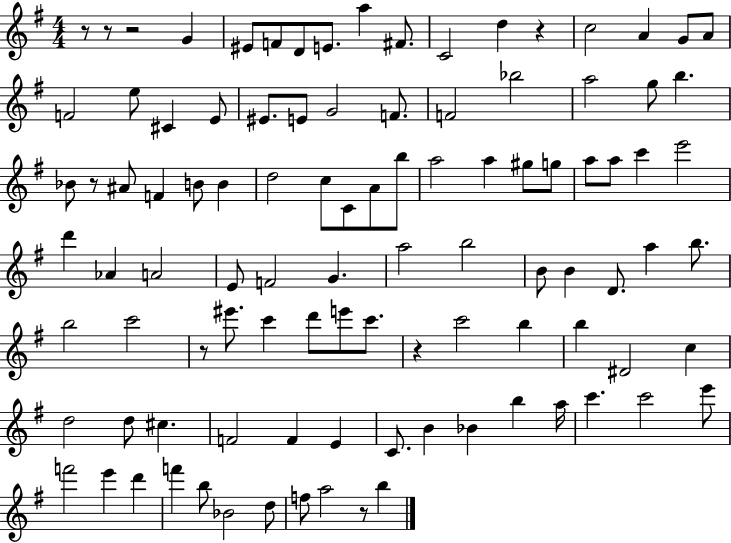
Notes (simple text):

R/e R/e R/h G4/q E#4/e F4/e D4/e E4/e. A5/q F#4/e. C4/h D5/q R/q C5/h A4/q G4/e A4/e F4/h E5/e C#4/q E4/e E#4/e. E4/e G4/h F4/e. F4/h Bb5/h A5/h G5/e B5/q. Bb4/e R/e A#4/e F4/q B4/e B4/q D5/h C5/e C4/e A4/e B5/e A5/h A5/q G#5/e G5/e A5/e A5/e C6/q E6/h D6/q Ab4/q A4/h E4/e F4/h G4/q. A5/h B5/h B4/e B4/q D4/e. A5/q B5/e. B5/h C6/h R/e E#6/e. C6/q D6/e E6/e C6/e. R/q C6/h B5/q B5/q D#4/h C5/q D5/h D5/e C#5/q. F4/h F4/q E4/q C4/e. B4/q Bb4/q B5/q A5/s C6/q. C6/h E6/e F6/h E6/q D6/q F6/q B5/e Bb4/h D5/e F5/e A5/h R/e B5/q